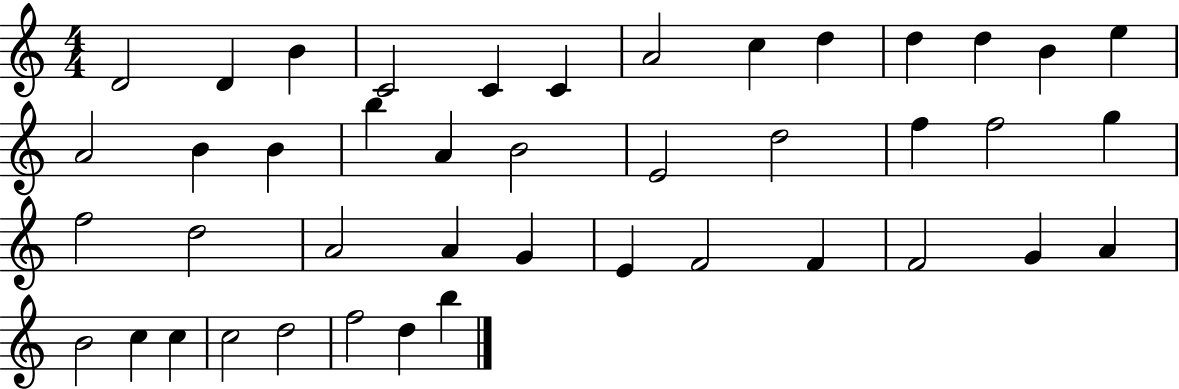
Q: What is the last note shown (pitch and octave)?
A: B5